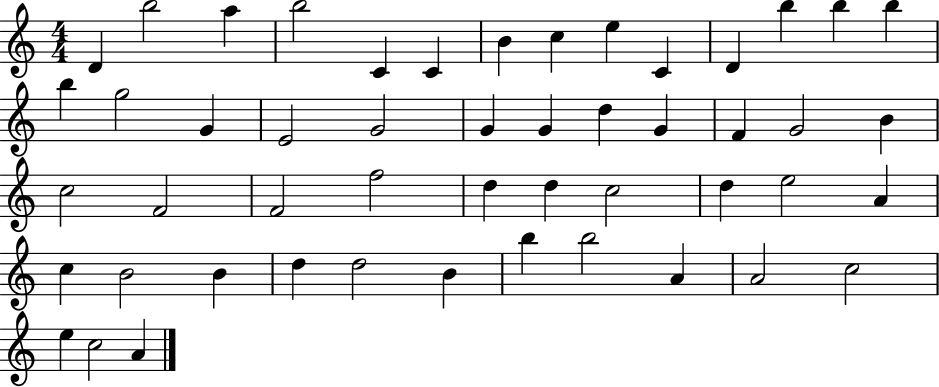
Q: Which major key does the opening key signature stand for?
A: C major